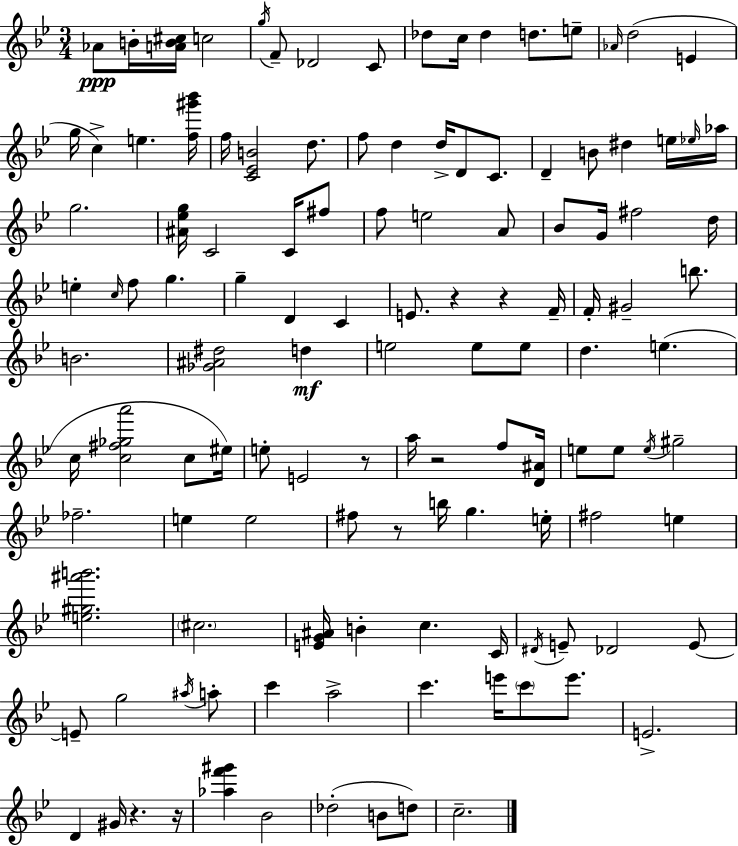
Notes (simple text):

Ab4/e B4/s [A4,B4,C#5]/s C5/h {G5/s} F4/e Db4/h C4/e Db5/e C5/s Db5/q D5/e. E5/e {Ab4/s} D5/h E4/q G5/s C5/q E5/q. [F5,G#6,Bb6]/s F5/s [C4,Eb4,B4]/h D5/e. F5/e D5/q D5/s D4/e C4/e. D4/q B4/e D#5/q E5/s {Eb5/s} Ab5/s G5/h. [A#4,Eb5,G5]/s C4/h C4/s F#5/e F5/e E5/h A4/e Bb4/e G4/s F#5/h D5/s E5/q {C5/s} F5/e G5/q. G5/q D4/q C4/q E4/e. R/q R/q F4/s F4/s G#4/h B5/e. B4/h. [Gb4,A#4,D#5]/h D5/q E5/h E5/e E5/e D5/q. E5/q. C5/s [C5,F#5,Gb5,A6]/h C5/e E#5/s E5/e E4/h R/e A5/s R/h F5/e [D4,A#4]/s E5/e E5/e {E5/s} G#5/h Fb5/h. E5/q E5/h F#5/e R/e B5/s G5/q. E5/s F#5/h E5/q [E5,G#5,A#6,B6]/h. C#5/h. [E4,G4,A#4]/s B4/q C5/q. C4/s {D#4/s} E4/e Db4/h E4/e E4/e G5/h {A#5/s} A5/e C6/q A5/h C6/q. E6/s C6/e E6/e. E4/h. D4/q G#4/s R/q. R/s [Ab5,F6,G#6]/q Bb4/h Db5/h B4/e D5/e C5/h.